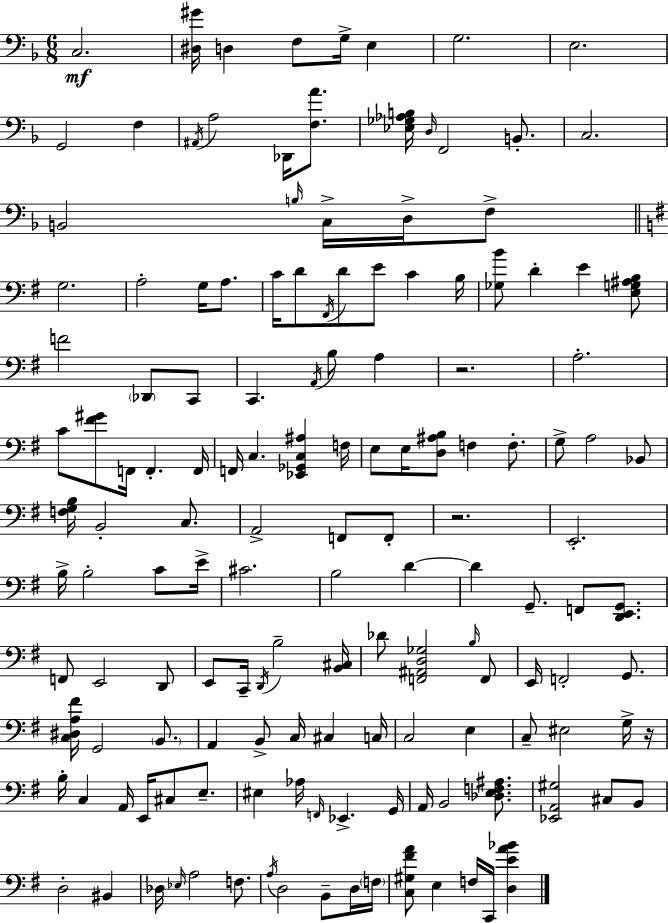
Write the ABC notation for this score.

X:1
T:
M:6/8
L:1/8
K:F clef=bass
!mf!C,6 | [^D,^G]/2 =D,2 F, !accent!=G,/2 E,2 | G,6 | E,6 |
G,,4 F,2 | {/^A,,/2} =A,4 _D,,/2 [F,=A]3/2 | [_E,_G,_A,=B,]/2 {D,/2} F,,4 .=B,,3/2 | C,6 |
=B,,4 {=B,/2} !accent!C,/2 !accent!D,/2 !accent!F, ||
K:G clef=bass
G,6 | .A,4 G,/2 A,3/2 | C/2 D {/F,,/2} D E C2 B,/2 | [_G,B] .D2 E2 [E,=G,^A,B,] |
=F4 _D,, C,, | C,,3 {/A,,/2} B, A,2 | z6 | .A,6 |
C [F^G] =F,,/2 .=F,,3 =F,,/2 | =F,,/2 C,3 [_E,,_G,,C,^A,]2 =F,/2 | E, E,/2 [D,^A,B,] =F,2 .=F,3/2 | !accent!G, A,4 _B,, |
[=F,G,B,]/2 .B,,4 C,3/2 | !accent!A,,4 =F,, .=F,, | z6 | .E,,6 |
!accent!B,/2 .B,4 C !accent!E/2 | ^C6 | B,4 D2- | D2 !tenuto!G,,3/2 =F,, [D,,E,,G,,]3/2 |
=F,, E,,4 D,, | E,, !tenuto!C,,/2 {/D,,/2} !tenuto!B,4 [B,,^C,]/2 | _D [=F,,^A,,=D,_G,]4 {B,/2} =F,, | E,,/2 .=F,,4 G,,3/2 |
[C,^D,A,F]/2 G,,4 B,,3/2 | A,,2 !accent!B,, C,/2 ^C,2 =C,/2 | C,4 E,2 | !tenuto!C, ^E,4 !accent!G,/2 z/2 |
.B,/2 C,2 A,,/2 E,,/2 ^C, !tenuto!E,3/2 | ^E,2 _A,/2 {=F,,/2} !accent!_E,,3 G,,/2 | A,,/2 B,,4 [_D,E,=F,^A,]3/2 | [_E,,A,,^G,]4 ^C, B,, |
.D,4 ^B,,2 | _D,/2 {_E,/2} A,4 =F,3/2 | {/A,/2} D,4 !tenuto!B,, D,/2 =F,/2 | [C,^G,FA] E,2 =F,/2 C,,/2 [D,EA_B]2 |]